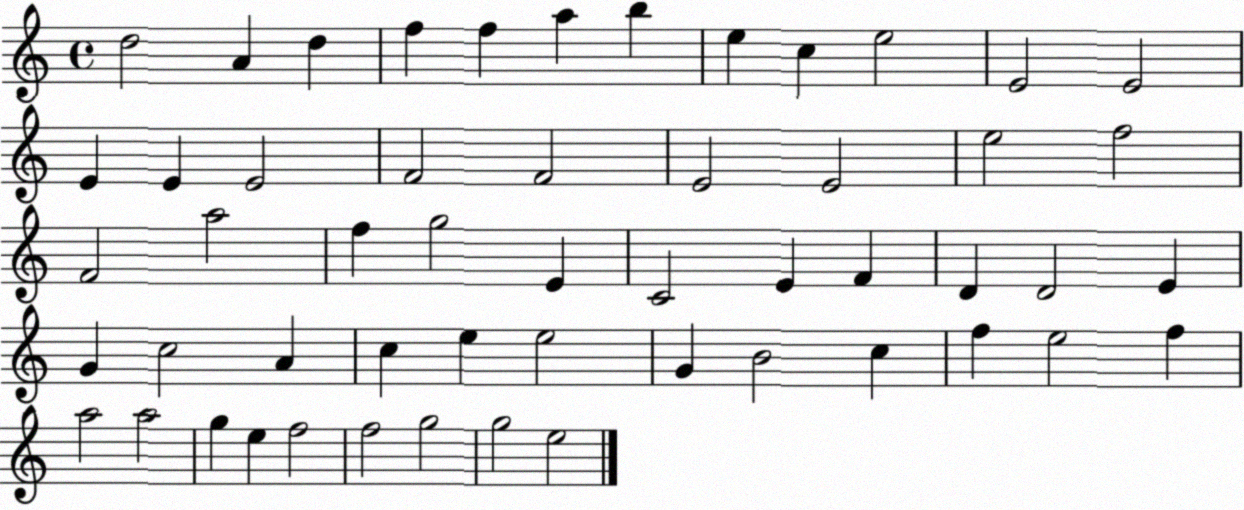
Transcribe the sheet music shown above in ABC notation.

X:1
T:
M:C
L:1/8
K:C
d4 A2 d2 | f2 f2 a2 b2 | e2 c2 e4 | E4 E4 |
E2 E2 E4 | F4 F4 | E4 E4 | e4 f4 |
F4 a4 | f2 g4 E2 | C4 E2 F2 | D2 D4 E2 |
G2 c4 A2 | c2 e2 e4 | G2 B4 c2 | f2 e4 f2 |
a4 a4 | g2 e2 f4 | f4 g4 | g4 e4 |]